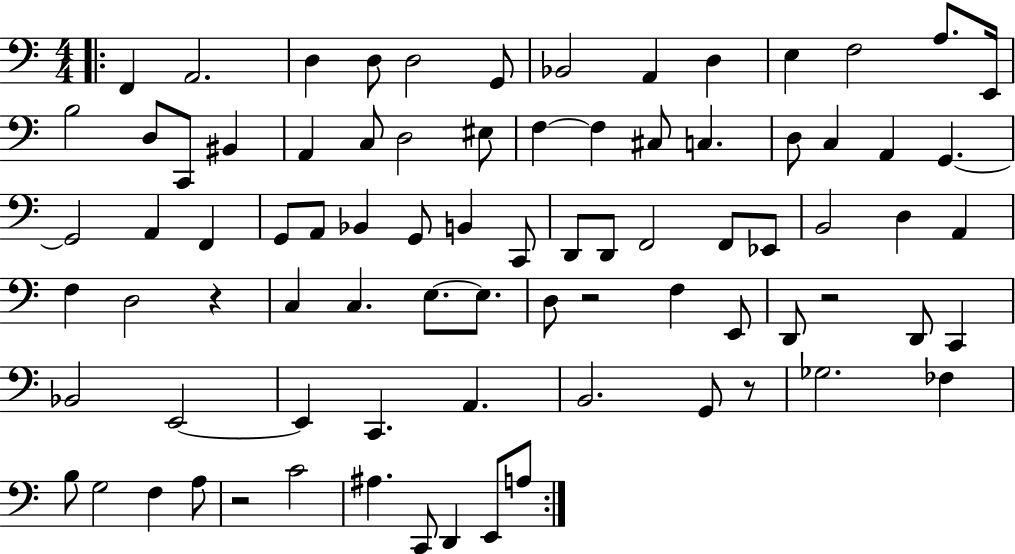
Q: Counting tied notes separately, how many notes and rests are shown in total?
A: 82